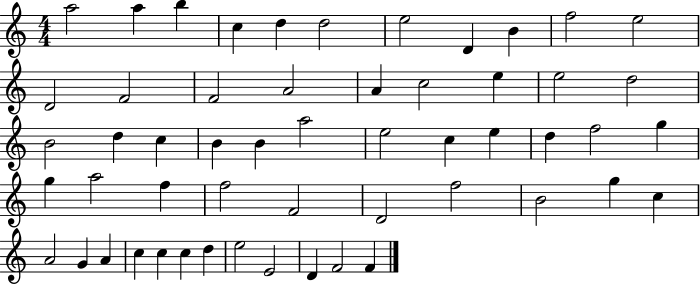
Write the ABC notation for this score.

X:1
T:
M:4/4
L:1/8
K:C
a4 a2 b2 | c2 d2 d4 | e4 D2 B2 | f4 e4 |
D4 F4 | F4 A4 | A2 c4 e2 | e4 d4 |
B4 d2 c2 | B2 B2 a4 | e4 c2 e2 | d2 f4 g2 |
g2 a4 f2 | f4 F4 | D4 f4 | B4 g2 c2 |
A4 G2 A2 | c2 c2 c2 d2 | e4 E4 | D2 F4 F2 |]